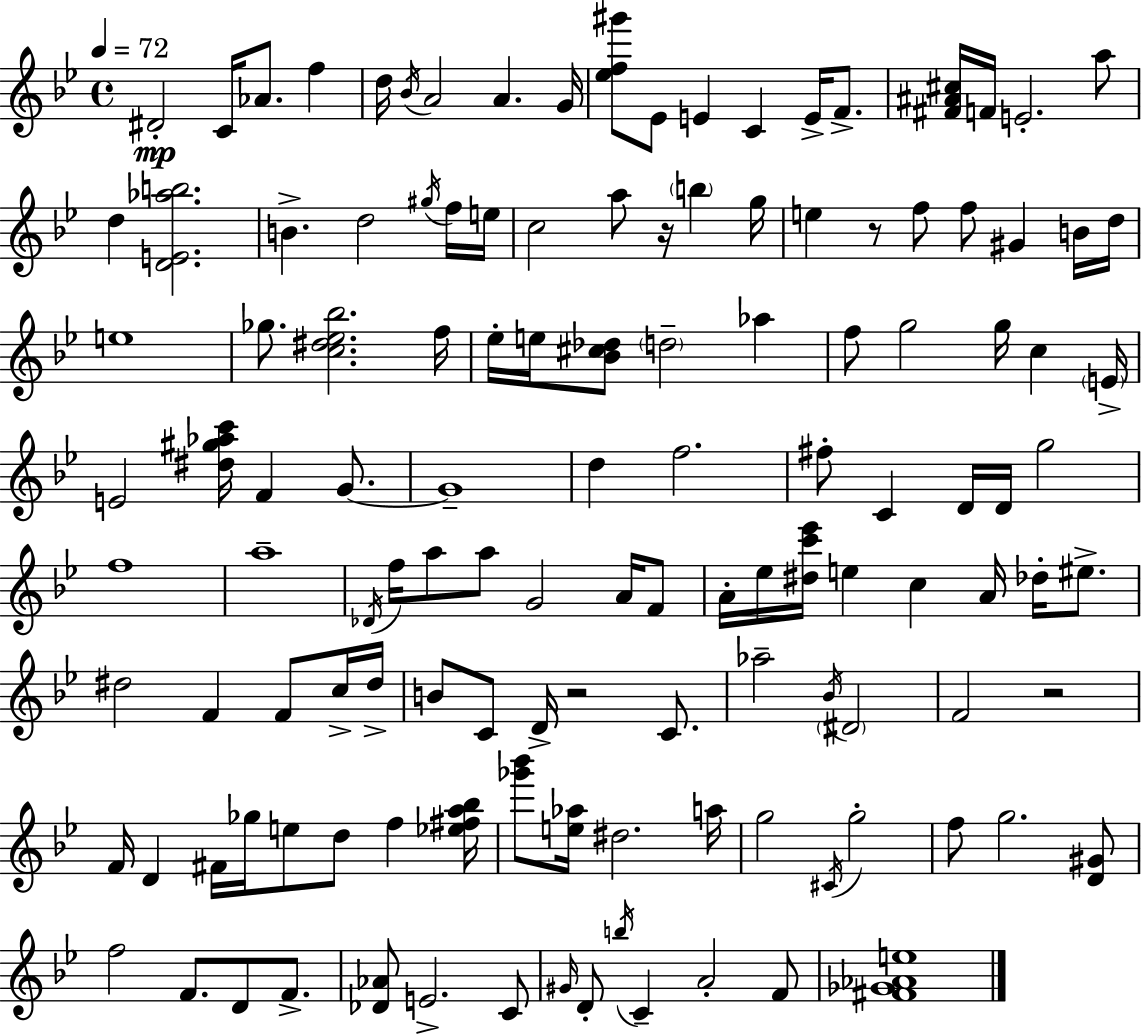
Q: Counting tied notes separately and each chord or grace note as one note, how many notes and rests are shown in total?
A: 128